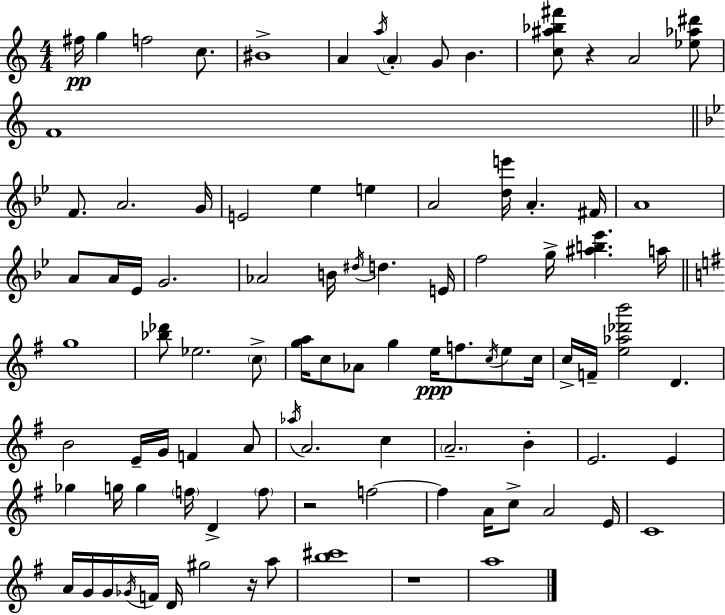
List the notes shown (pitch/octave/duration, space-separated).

F#5/s G5/q F5/h C5/e. B#4/w A4/q {A5/s} A4/q G4/e B4/q. [C5,A#5,Bb5,F#6]/e R/q A4/h [Eb5,Ab5,D#6]/e F4/w F4/e. A4/h. G4/s E4/h Eb5/q E5/q A4/h [D5,E6]/s A4/q. F#4/s A4/w A4/e A4/s Eb4/s G4/h. Ab4/h B4/s {D#5/s} D5/q. E4/s F5/h G5/s [A#5,B5,Eb6]/q. A5/s G5/w [Bb5,Db6]/e Eb5/h. C5/e [G5,A5]/s C5/e Ab4/e G5/q E5/s F5/e. {C5/s} E5/e C5/s C5/s F4/s [E5,Ab5,Db6,B6]/h D4/q. B4/h E4/s G4/s F4/q A4/e {Ab5/s} A4/h. C5/q A4/h. B4/q E4/h. E4/q Gb5/q G5/s G5/q F5/s D4/q F5/e R/h F5/h F5/q A4/s C5/e A4/h E4/s C4/w A4/s G4/s G4/s {Gb4/s} F4/s D4/s G#5/h R/s A5/e [B5,C#6]/w R/w A5/w